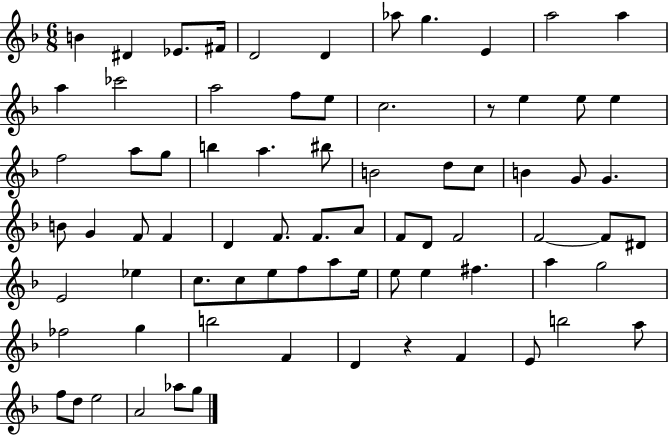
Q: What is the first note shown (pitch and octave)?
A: B4